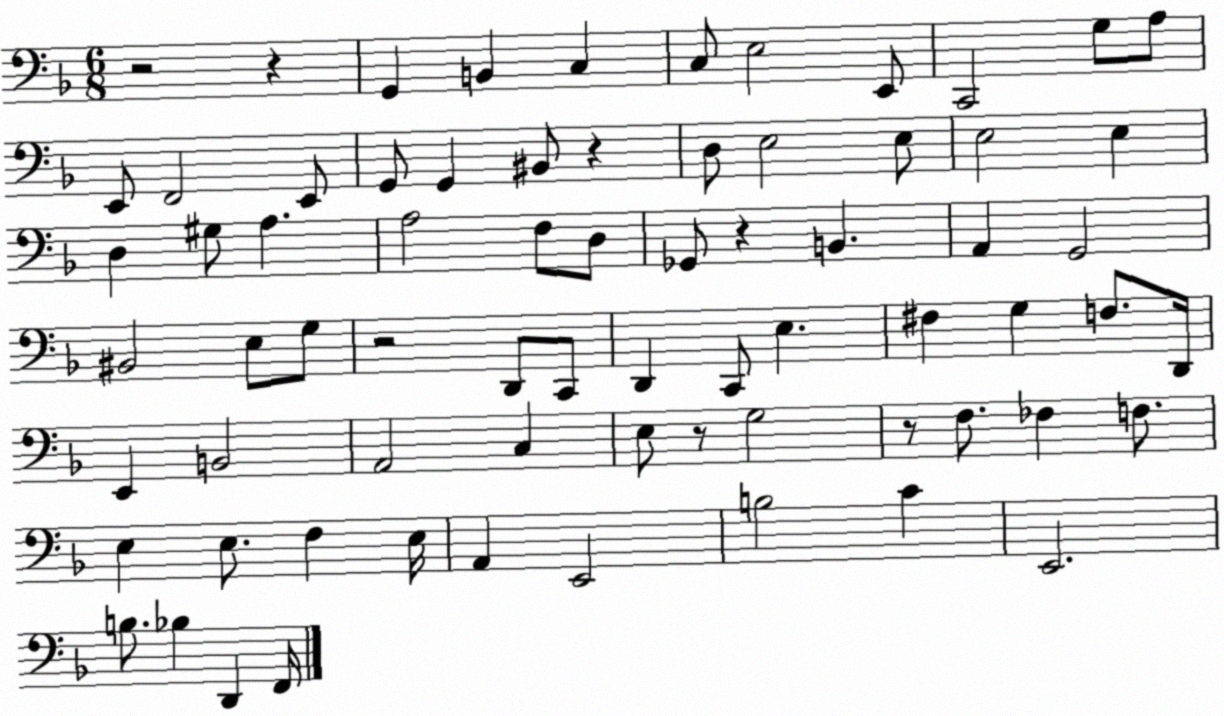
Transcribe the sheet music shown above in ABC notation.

X:1
T:
M:6/8
L:1/8
K:F clef=bass
z4 z2 | G,,2 =B,,2 C,2 | C, E,4 E,, | C,,4 G, A, |
E,, F,,4 E,, | G,, G,,2 ^B,, z2 | D, E,4 E, | E,4 E,2 |
D,2 ^G, A,3 | A,4 F, D, | _G,, z2 =B,,3 | A,,2 G,,4 |
^B,,4 E, G, | z4 D,, C,, | D,,2 C,, E,3 | ^F,2 G,2 =F,3/2 D,,/2 |
E,,2 =B,,4 | A,,4 C,2 | E, z G,4 | z F,3/2 _F,2 =F,3/2 |
E,2 E,3/2 F,2 E,/2 | A,,2 E,,4 | =B,4 C2 | E,,6 |
=B,3/2 _B,2 D,,2 F,,/2 |]